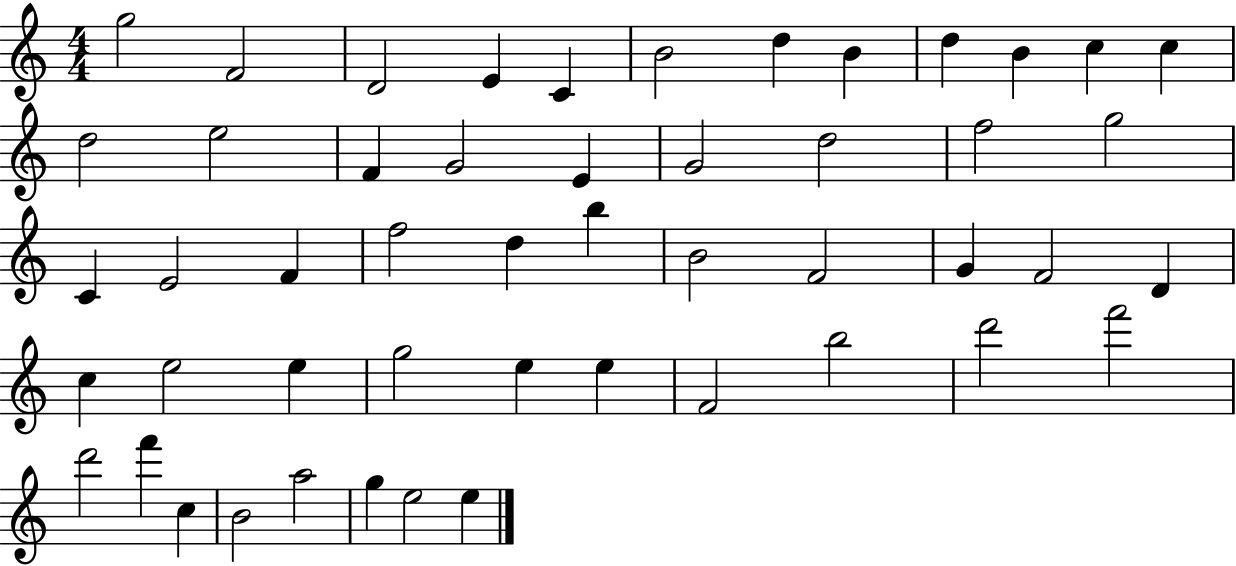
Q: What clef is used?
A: treble